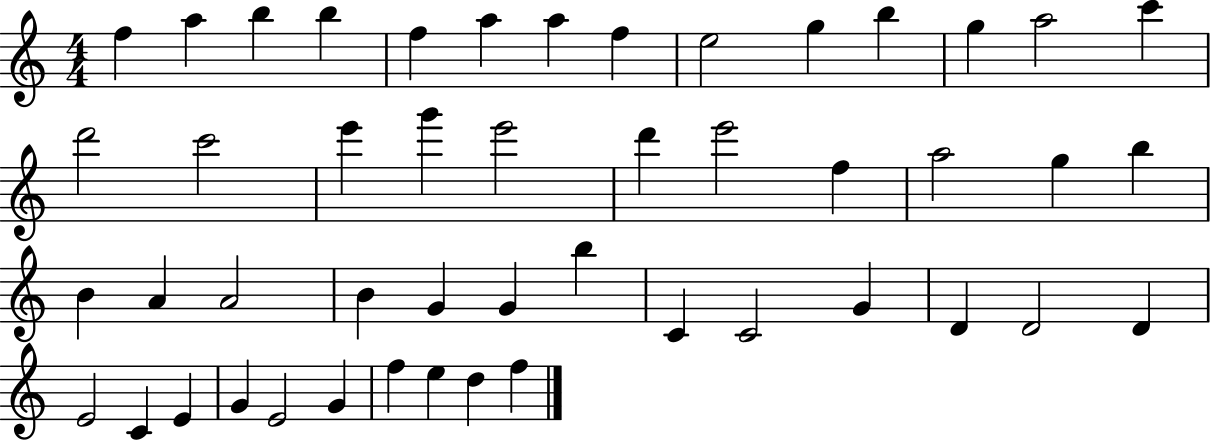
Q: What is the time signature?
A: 4/4